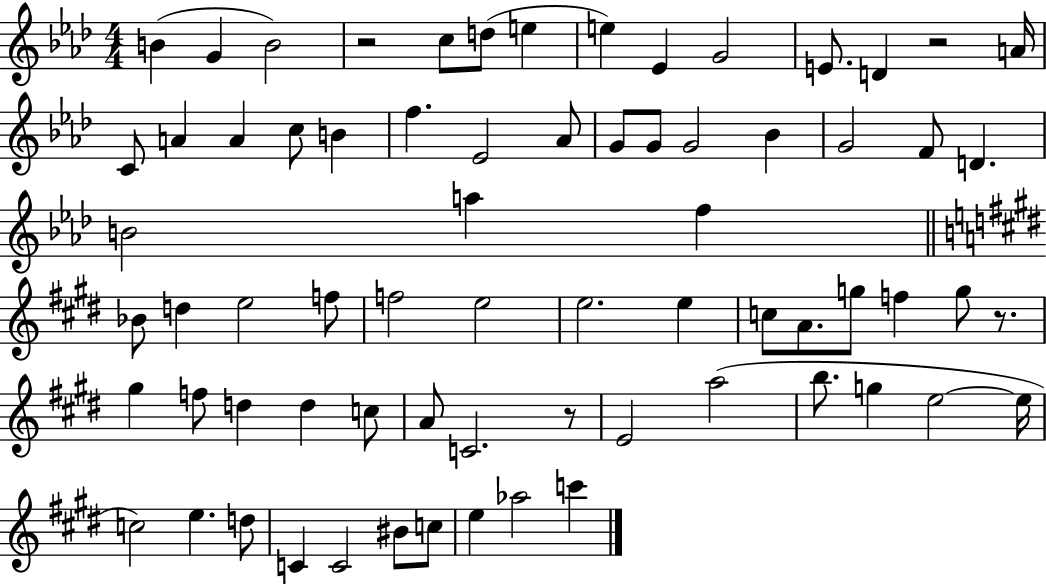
B4/q G4/q B4/h R/h C5/e D5/e E5/q E5/q Eb4/q G4/h E4/e. D4/q R/h A4/s C4/e A4/q A4/q C5/e B4/q F5/q. Eb4/h Ab4/e G4/e G4/e G4/h Bb4/q G4/h F4/e D4/q. B4/h A5/q F5/q Bb4/e D5/q E5/h F5/e F5/h E5/h E5/h. E5/q C5/e A4/e. G5/e F5/q G5/e R/e. G#5/q F5/e D5/q D5/q C5/e A4/e C4/h. R/e E4/h A5/h B5/e. G5/q E5/h E5/s C5/h E5/q. D5/e C4/q C4/h B#4/e C5/e E5/q Ab5/h C6/q